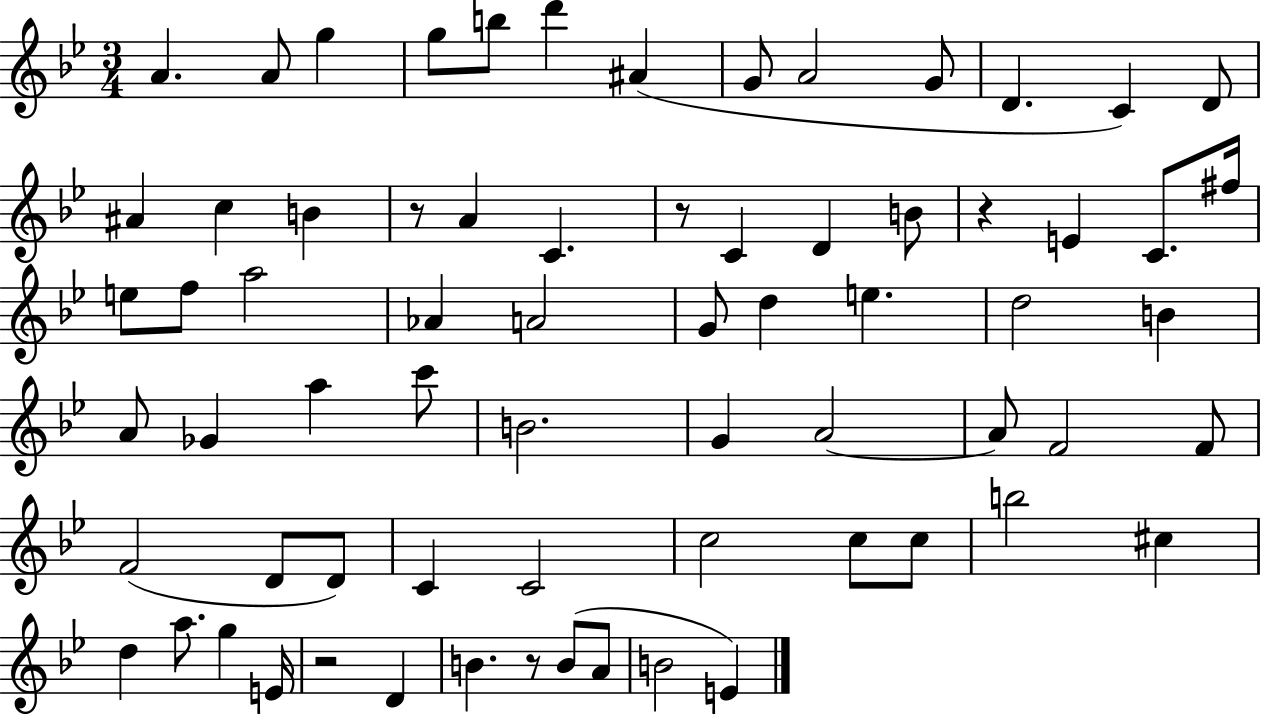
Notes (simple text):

A4/q. A4/e G5/q G5/e B5/e D6/q A#4/q G4/e A4/h G4/e D4/q. C4/q D4/e A#4/q C5/q B4/q R/e A4/q C4/q. R/e C4/q D4/q B4/e R/q E4/q C4/e. F#5/s E5/e F5/e A5/h Ab4/q A4/h G4/e D5/q E5/q. D5/h B4/q A4/e Gb4/q A5/q C6/e B4/h. G4/q A4/h A4/e F4/h F4/e F4/h D4/e D4/e C4/q C4/h C5/h C5/e C5/e B5/h C#5/q D5/q A5/e. G5/q E4/s R/h D4/q B4/q. R/e B4/e A4/e B4/h E4/q